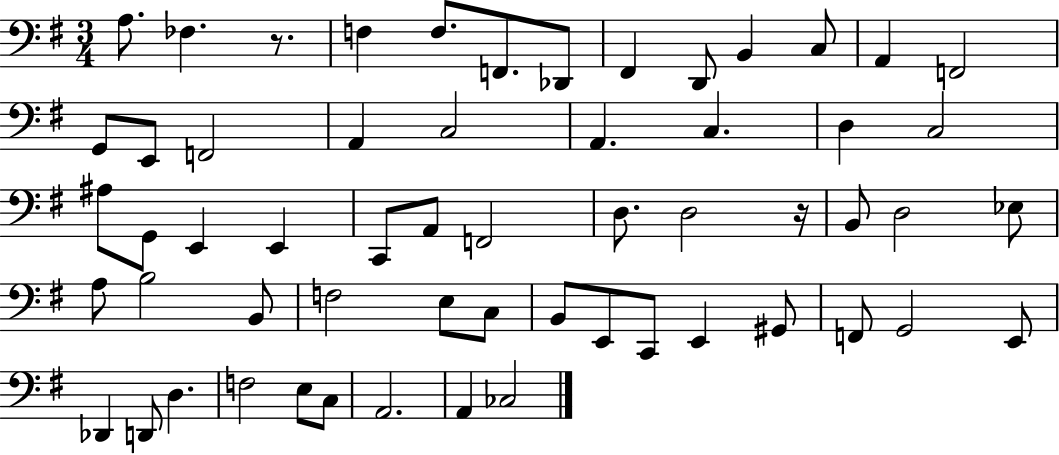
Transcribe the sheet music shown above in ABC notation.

X:1
T:
M:3/4
L:1/8
K:G clef=bass
A,3/2 _F,3 z3/2 | =F,2 =F,3/2 =F,,3/2 _D,, | F,,2 D,, B,,2 C, | A,,2 =F,,4 |
G,, E,, =F,,4 | A,,2 C,4 | A,,3 C,3 | D,2 C,4 |
^A, G,, E,,2 E,,2 | C,, A,, =F,,4 | D,3/2 D,4 z/2 | B,, D,4 _E, |
A, B,4 B,, | =F,4 E, C, | B,, E,, C,, E,,2 ^G,, | =F,, G,,4 E,, |
_D,,2 =D,, =D,3 | =F,4 E, C, | A,,6 | A,,2 _C,4 |]